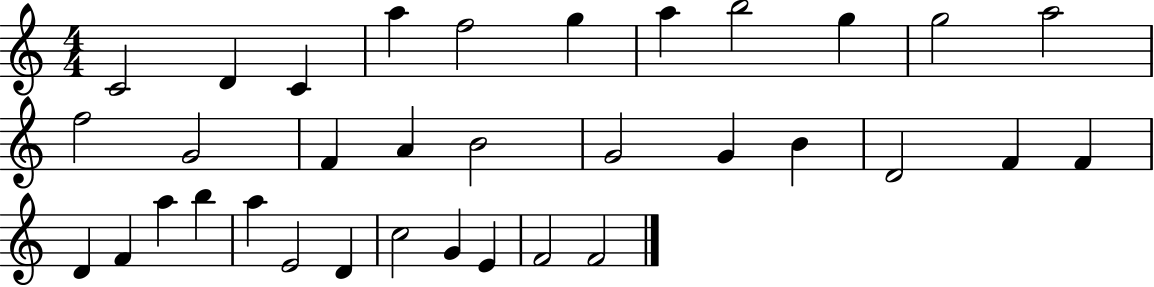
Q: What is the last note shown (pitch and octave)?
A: F4